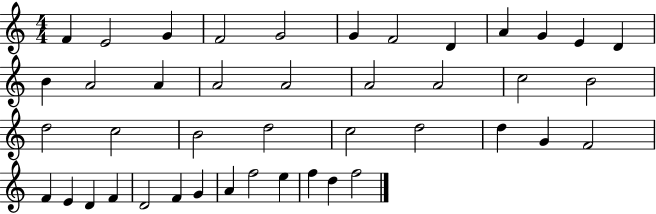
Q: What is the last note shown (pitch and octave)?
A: F5